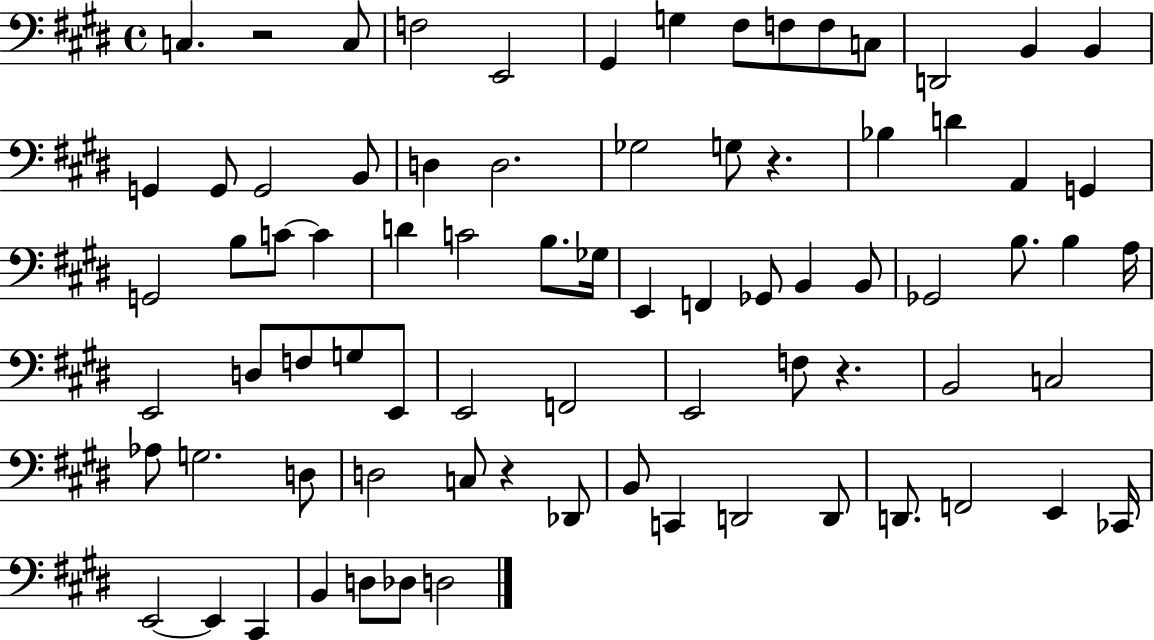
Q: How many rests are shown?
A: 4